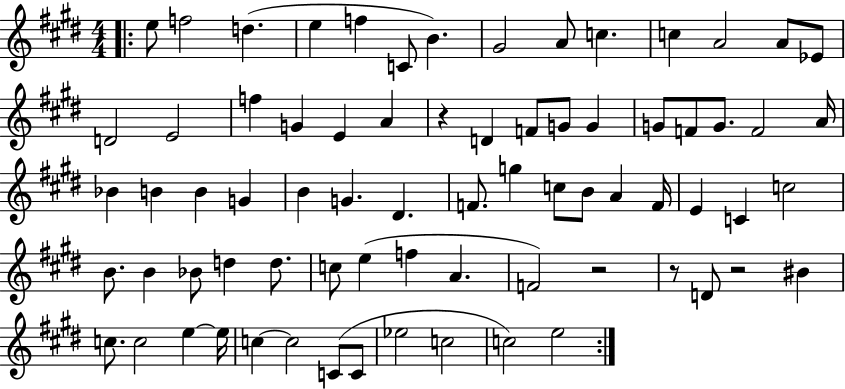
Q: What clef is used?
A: treble